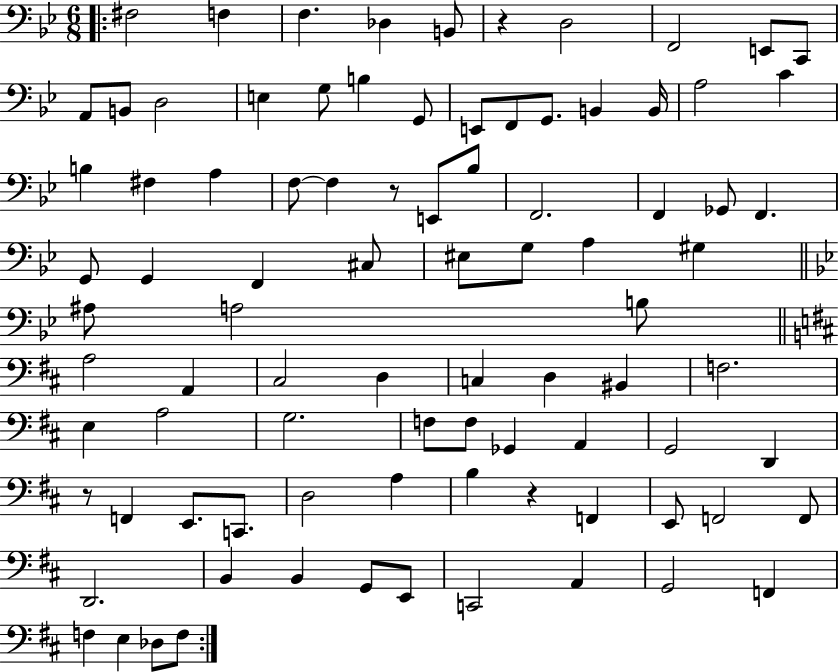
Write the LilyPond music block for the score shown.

{
  \clef bass
  \numericTimeSignature
  \time 6/8
  \key bes \major
  \repeat volta 2 { \bar ".|:" fis2 f4 | f4. des4 b,8 | r4 d2 | f,2 e,8 c,8 | \break a,8 b,8 d2 | e4 g8 b4 g,8 | e,8 f,8 g,8. b,4 b,16 | a2 c'4 | \break b4 fis4 a4 | f8~ f4 r8 e,8 bes8 | f,2. | f,4 ges,8 f,4. | \break g,8 g,4 f,4 cis8 | eis8 g8 a4 gis4 | \bar "||" \break \key bes \major ais8 a2 b8 | \bar "||" \break \key d \major a2 a,4 | cis2 d4 | c4 d4 bis,4 | f2. | \break e4 a2 | g2. | f8 f8 ges,4 a,4 | g,2 d,4 | \break r8 f,4 e,8. c,8. | d2 a4 | b4 r4 f,4 | e,8 f,2 f,8 | \break d,2. | b,4 b,4 g,8 e,8 | c,2 a,4 | g,2 f,4 | \break f4 e4 des8 f8 | }
}